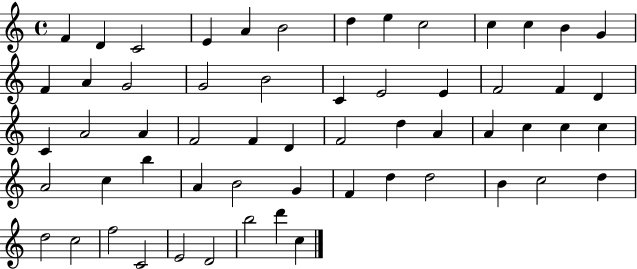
F4/q D4/q C4/h E4/q A4/q B4/h D5/q E5/q C5/h C5/q C5/q B4/q G4/q F4/q A4/q G4/h G4/h B4/h C4/q E4/h E4/q F4/h F4/q D4/q C4/q A4/h A4/q F4/h F4/q D4/q F4/h D5/q A4/q A4/q C5/q C5/q C5/q A4/h C5/q B5/q A4/q B4/h G4/q F4/q D5/q D5/h B4/q C5/h D5/q D5/h C5/h F5/h C4/h E4/h D4/h B5/h D6/q C5/q